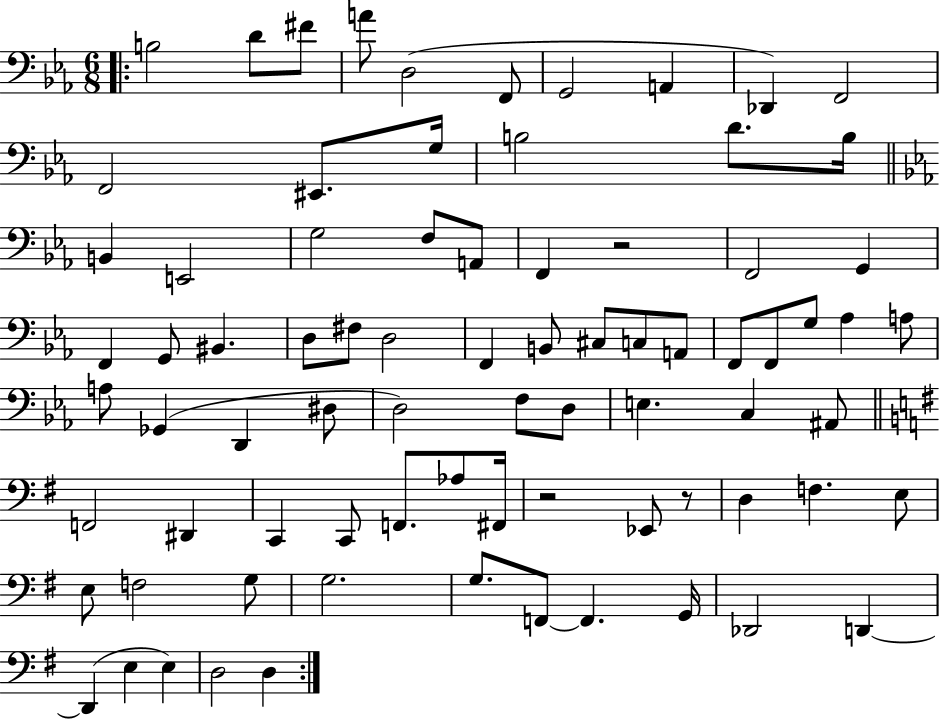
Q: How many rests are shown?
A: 3